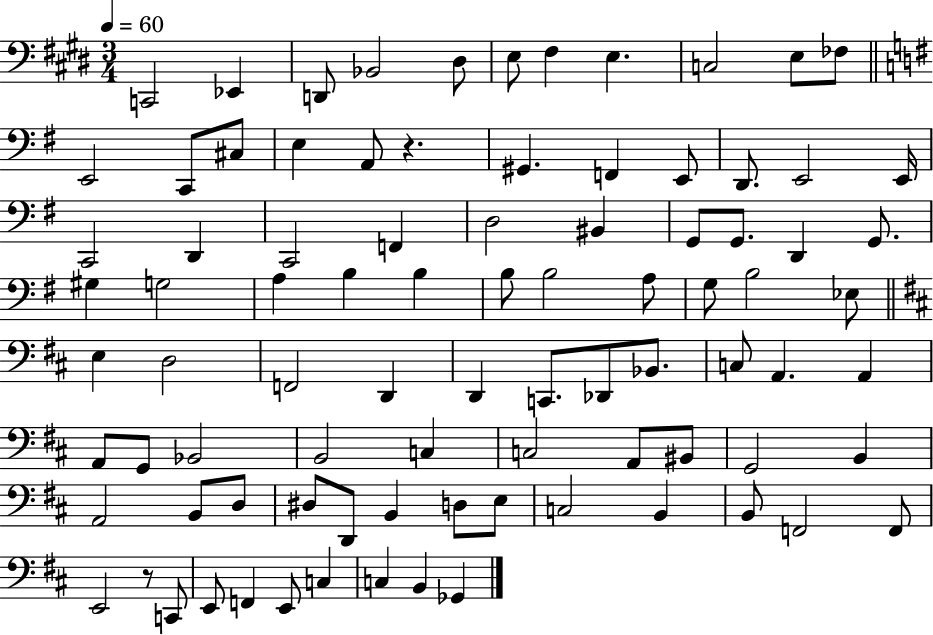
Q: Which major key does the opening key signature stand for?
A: E major